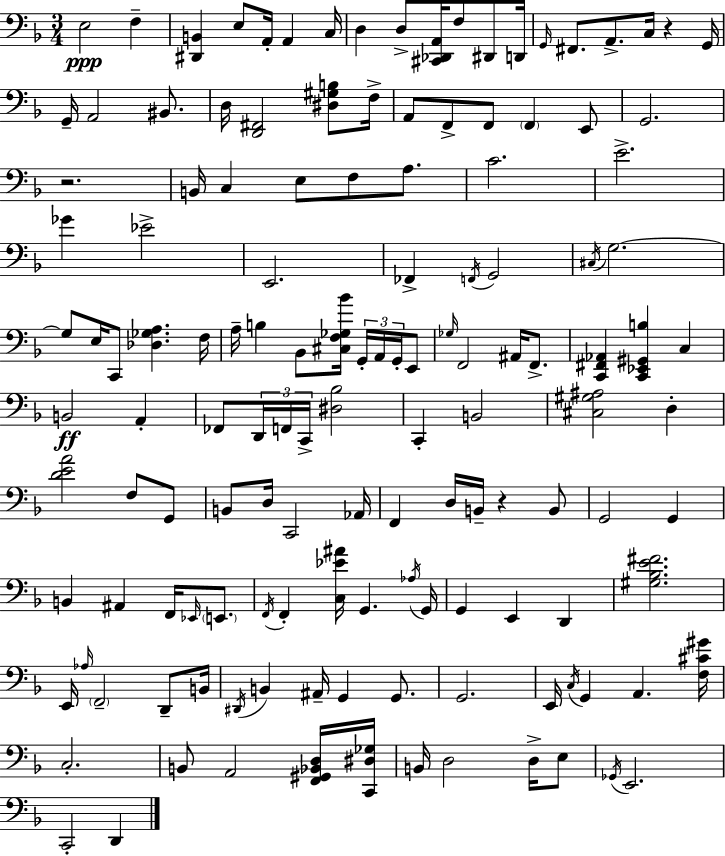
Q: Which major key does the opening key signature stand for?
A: F major